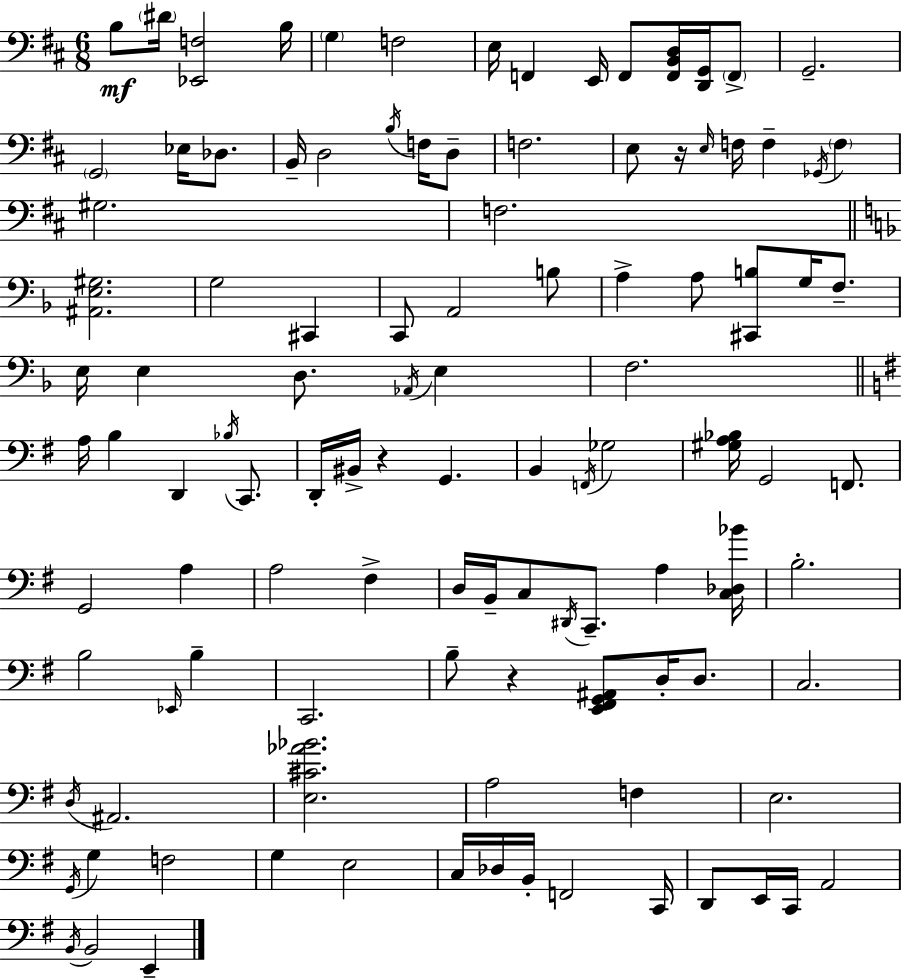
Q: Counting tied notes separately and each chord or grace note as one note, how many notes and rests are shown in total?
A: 109